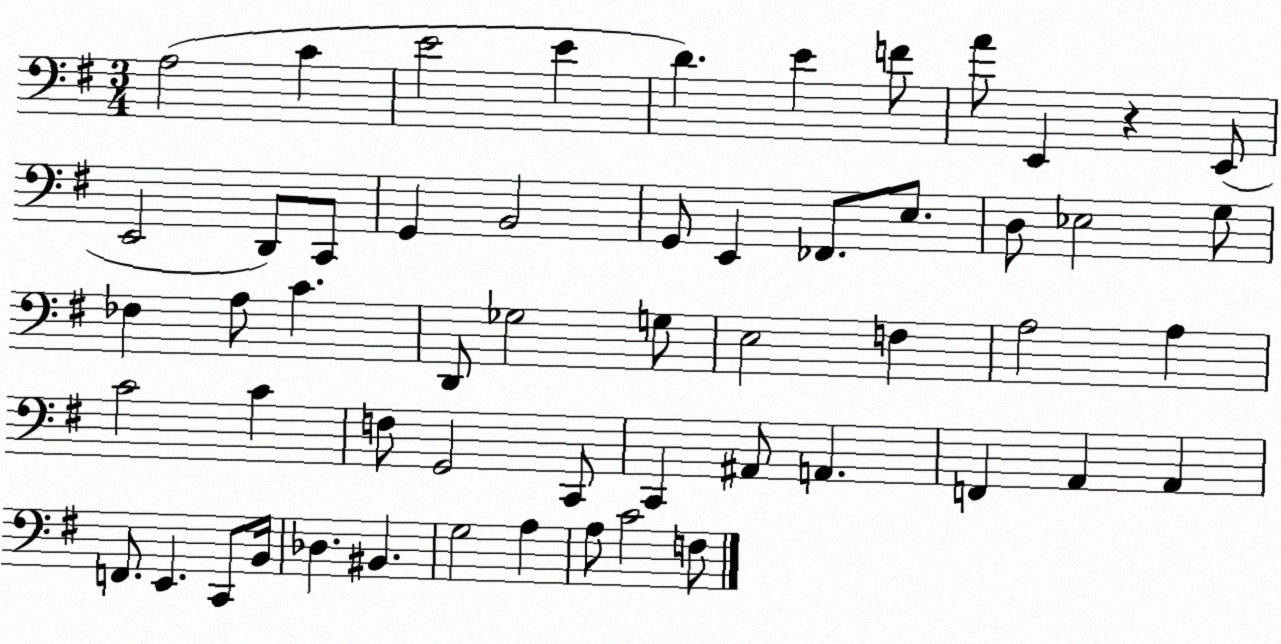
X:1
T:
M:3/4
L:1/8
K:G clef=bass
(A,4 C2 | E4 E2 | D3) E2 =F | A E,,2 z2 (E,, |
E,,4 D,,) C,, | G,,2 B,,4 | G,, E,,2 _F,,3/2 E,3/2 | D, _E,4 G, |
_F,2 A, C3 | D,, _G,4 =G, | E,4 =F,2 | A,4 A,2 |
C4 C2 | =F, G,,4 C,, | C,,2 ^A,, =A,,3 | =F,,2 A,,2 A,,2 |
=F,,3/2 E,,3 C,, B,,/2 | _D,3 ^B,,3 | G,4 A,2 | A, C4 =F, |]